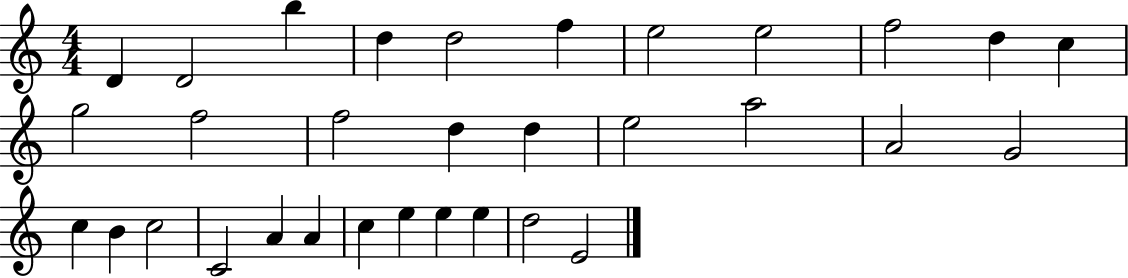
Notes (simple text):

D4/q D4/h B5/q D5/q D5/h F5/q E5/h E5/h F5/h D5/q C5/q G5/h F5/h F5/h D5/q D5/q E5/h A5/h A4/h G4/h C5/q B4/q C5/h C4/h A4/q A4/q C5/q E5/q E5/q E5/q D5/h E4/h